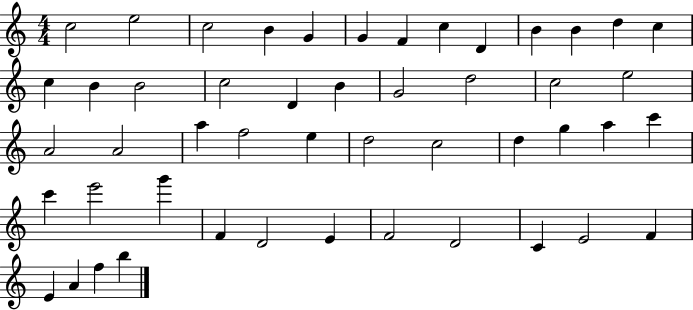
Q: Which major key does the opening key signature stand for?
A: C major